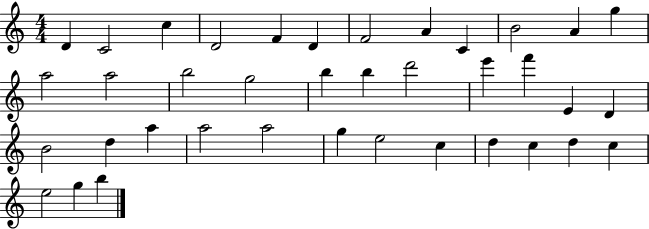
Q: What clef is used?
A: treble